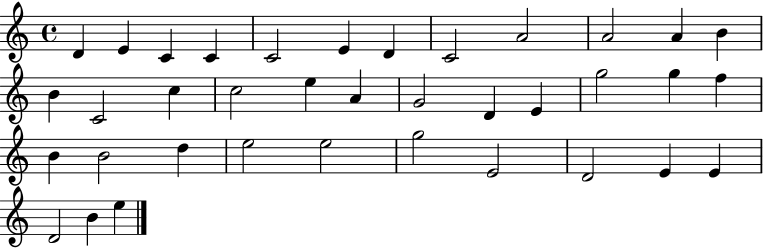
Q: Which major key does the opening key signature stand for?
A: C major